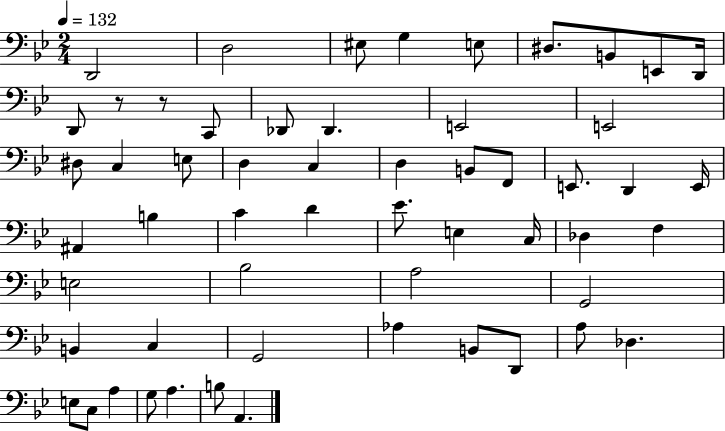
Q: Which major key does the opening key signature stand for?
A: Bb major